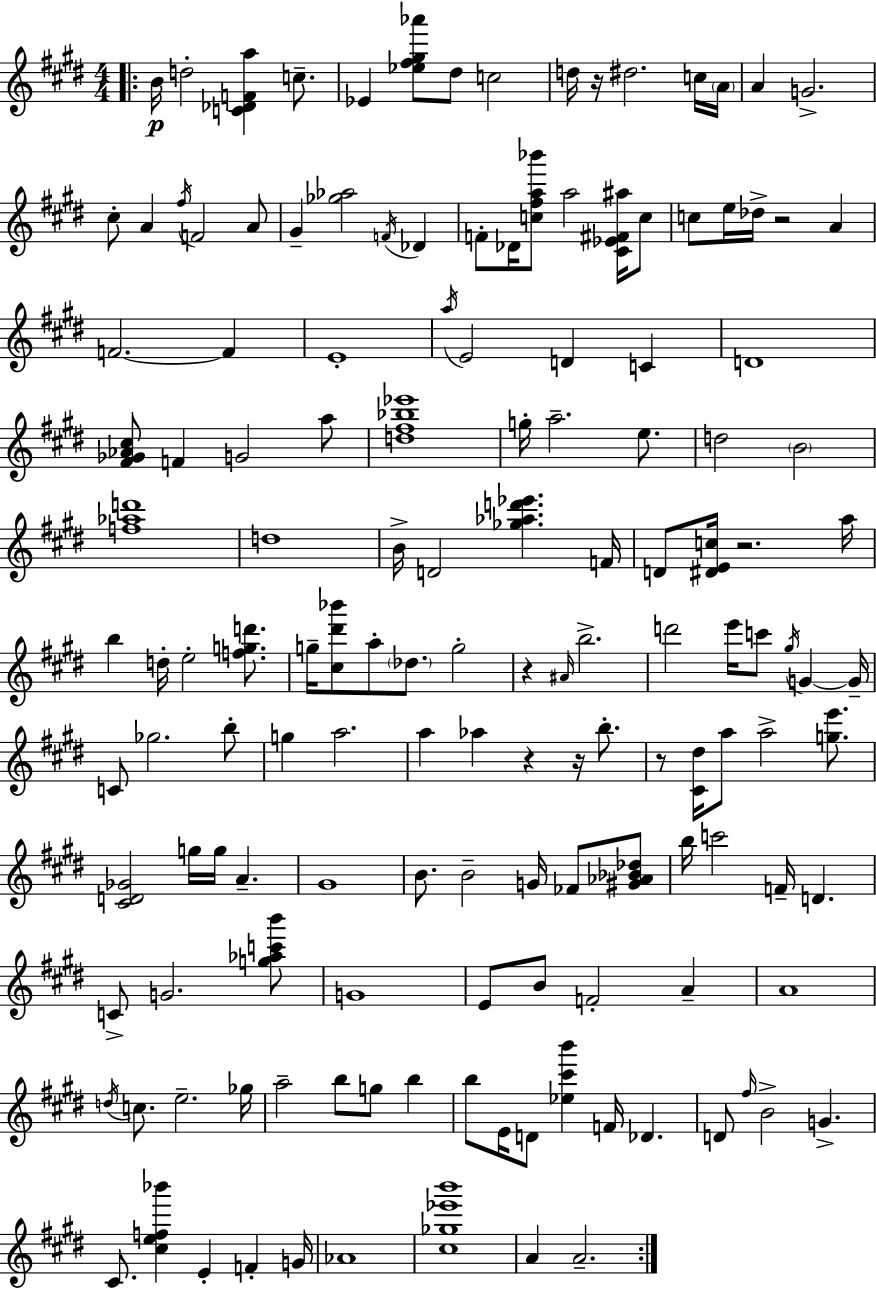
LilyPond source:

{
  \clef treble
  \numericTimeSignature
  \time 4/4
  \key e \major
  \repeat volta 2 { \bar ".|:" b'16\p d''2-. <c' des' f' a''>4 c''8.-- | ees'4 <ees'' fis'' gis'' aes'''>8 dis''8 c''2 | d''16 r16 dis''2. c''16 \parenthesize a'16 | a'4 g'2.-> | \break cis''8-. a'4 \acciaccatura { fis''16 } f'2 a'8 | gis'4-- <ges'' aes''>2 \acciaccatura { f'16 } des'4 | f'8-. des'16 <c'' fis'' a'' bes'''>8 a''2 <cis' ees' fis' ais''>16 c''8 | c''8 e''16 des''16-> r2 a'4 | \break f'2.~ f'4 | e'1-. | \acciaccatura { a''16 } e'2 d'4 c'4 | d'1 | \break <fis' ges' aes' cis''>8 f'4 g'2 a''8 | <d'' fis'' bes'' ees'''>1 | g''16-. a''2.-- e''8. | d''2 \parenthesize b'2 | \break <f'' aes'' d'''>1 | d''1 | b'16-> d'2 <ges'' aes'' d''' ees'''>4. f'16 | d'8 <dis' e' c''>16 r2. a''16 | \break b''4 d''16-. e''2-. <f'' g'' d'''>8. | g''16-- <cis'' dis''' bes'''>8 a''8-. \parenthesize des''8. g''2-. | r4 \grace { ais'16 } b''2.-> | d'''2 e'''16 c'''8 \acciaccatura { gis''16 } g'4~ g'16-- | \break c'8 ges''2. b''8-. | g''4 a''2. | a''4 aes''4 r4 r16 b''8.-. | r8 <cis' dis''>16 a''8 a''2-> <g'' e'''>8. | \break <cis' d' ges'>2 g''16 g''16 a'4.-- | gis'1 | b'8. b'2-- g'16 fes'8 <gis' aes' bes' des''>8 | b''16 c'''2 f'16-- d'4. | \break c'8-> g'2. <g'' aes'' c''' b'''>8 | g'1 | e'8 b'8 f'2-. a'4-- | a'1 | \break \acciaccatura { d''16 } c''8. e''2.-- ges''16 | a''2-- b''8 g''8 b''4 | b''8 e'16 d'8 <ees'' cis''' b'''>4 f'16 des'4. | d'8 \grace { fis''16 } b'2-> g'4.-> | \break cis'8. <cis'' e'' f'' bes'''>4 e'4-. f'4-. g'16 | aes'1 | <cis'' ges'' ees''' b'''>1 | a'4 a'2.-- | \break }
}